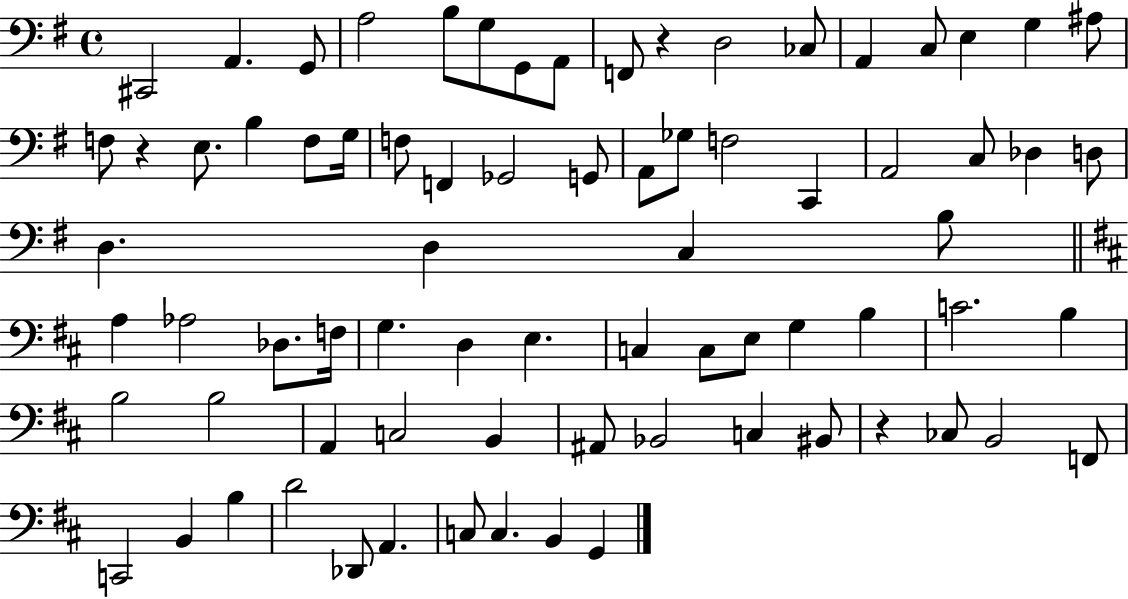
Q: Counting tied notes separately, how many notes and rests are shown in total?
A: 76